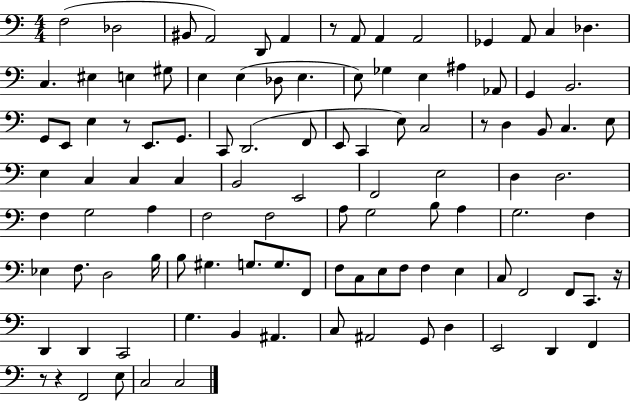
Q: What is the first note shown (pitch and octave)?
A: F3